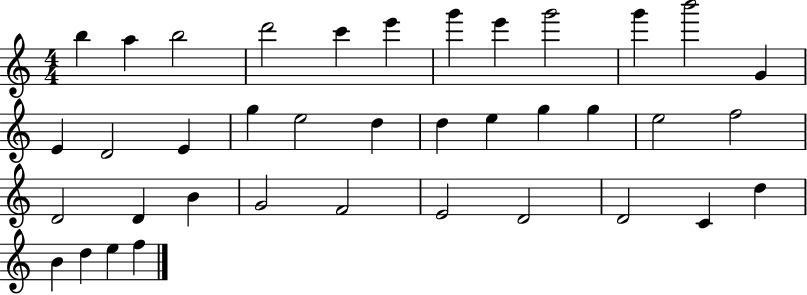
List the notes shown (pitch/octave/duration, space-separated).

B5/q A5/q B5/h D6/h C6/q E6/q G6/q E6/q G6/h G6/q B6/h G4/q E4/q D4/h E4/q G5/q E5/h D5/q D5/q E5/q G5/q G5/q E5/h F5/h D4/h D4/q B4/q G4/h F4/h E4/h D4/h D4/h C4/q D5/q B4/q D5/q E5/q F5/q